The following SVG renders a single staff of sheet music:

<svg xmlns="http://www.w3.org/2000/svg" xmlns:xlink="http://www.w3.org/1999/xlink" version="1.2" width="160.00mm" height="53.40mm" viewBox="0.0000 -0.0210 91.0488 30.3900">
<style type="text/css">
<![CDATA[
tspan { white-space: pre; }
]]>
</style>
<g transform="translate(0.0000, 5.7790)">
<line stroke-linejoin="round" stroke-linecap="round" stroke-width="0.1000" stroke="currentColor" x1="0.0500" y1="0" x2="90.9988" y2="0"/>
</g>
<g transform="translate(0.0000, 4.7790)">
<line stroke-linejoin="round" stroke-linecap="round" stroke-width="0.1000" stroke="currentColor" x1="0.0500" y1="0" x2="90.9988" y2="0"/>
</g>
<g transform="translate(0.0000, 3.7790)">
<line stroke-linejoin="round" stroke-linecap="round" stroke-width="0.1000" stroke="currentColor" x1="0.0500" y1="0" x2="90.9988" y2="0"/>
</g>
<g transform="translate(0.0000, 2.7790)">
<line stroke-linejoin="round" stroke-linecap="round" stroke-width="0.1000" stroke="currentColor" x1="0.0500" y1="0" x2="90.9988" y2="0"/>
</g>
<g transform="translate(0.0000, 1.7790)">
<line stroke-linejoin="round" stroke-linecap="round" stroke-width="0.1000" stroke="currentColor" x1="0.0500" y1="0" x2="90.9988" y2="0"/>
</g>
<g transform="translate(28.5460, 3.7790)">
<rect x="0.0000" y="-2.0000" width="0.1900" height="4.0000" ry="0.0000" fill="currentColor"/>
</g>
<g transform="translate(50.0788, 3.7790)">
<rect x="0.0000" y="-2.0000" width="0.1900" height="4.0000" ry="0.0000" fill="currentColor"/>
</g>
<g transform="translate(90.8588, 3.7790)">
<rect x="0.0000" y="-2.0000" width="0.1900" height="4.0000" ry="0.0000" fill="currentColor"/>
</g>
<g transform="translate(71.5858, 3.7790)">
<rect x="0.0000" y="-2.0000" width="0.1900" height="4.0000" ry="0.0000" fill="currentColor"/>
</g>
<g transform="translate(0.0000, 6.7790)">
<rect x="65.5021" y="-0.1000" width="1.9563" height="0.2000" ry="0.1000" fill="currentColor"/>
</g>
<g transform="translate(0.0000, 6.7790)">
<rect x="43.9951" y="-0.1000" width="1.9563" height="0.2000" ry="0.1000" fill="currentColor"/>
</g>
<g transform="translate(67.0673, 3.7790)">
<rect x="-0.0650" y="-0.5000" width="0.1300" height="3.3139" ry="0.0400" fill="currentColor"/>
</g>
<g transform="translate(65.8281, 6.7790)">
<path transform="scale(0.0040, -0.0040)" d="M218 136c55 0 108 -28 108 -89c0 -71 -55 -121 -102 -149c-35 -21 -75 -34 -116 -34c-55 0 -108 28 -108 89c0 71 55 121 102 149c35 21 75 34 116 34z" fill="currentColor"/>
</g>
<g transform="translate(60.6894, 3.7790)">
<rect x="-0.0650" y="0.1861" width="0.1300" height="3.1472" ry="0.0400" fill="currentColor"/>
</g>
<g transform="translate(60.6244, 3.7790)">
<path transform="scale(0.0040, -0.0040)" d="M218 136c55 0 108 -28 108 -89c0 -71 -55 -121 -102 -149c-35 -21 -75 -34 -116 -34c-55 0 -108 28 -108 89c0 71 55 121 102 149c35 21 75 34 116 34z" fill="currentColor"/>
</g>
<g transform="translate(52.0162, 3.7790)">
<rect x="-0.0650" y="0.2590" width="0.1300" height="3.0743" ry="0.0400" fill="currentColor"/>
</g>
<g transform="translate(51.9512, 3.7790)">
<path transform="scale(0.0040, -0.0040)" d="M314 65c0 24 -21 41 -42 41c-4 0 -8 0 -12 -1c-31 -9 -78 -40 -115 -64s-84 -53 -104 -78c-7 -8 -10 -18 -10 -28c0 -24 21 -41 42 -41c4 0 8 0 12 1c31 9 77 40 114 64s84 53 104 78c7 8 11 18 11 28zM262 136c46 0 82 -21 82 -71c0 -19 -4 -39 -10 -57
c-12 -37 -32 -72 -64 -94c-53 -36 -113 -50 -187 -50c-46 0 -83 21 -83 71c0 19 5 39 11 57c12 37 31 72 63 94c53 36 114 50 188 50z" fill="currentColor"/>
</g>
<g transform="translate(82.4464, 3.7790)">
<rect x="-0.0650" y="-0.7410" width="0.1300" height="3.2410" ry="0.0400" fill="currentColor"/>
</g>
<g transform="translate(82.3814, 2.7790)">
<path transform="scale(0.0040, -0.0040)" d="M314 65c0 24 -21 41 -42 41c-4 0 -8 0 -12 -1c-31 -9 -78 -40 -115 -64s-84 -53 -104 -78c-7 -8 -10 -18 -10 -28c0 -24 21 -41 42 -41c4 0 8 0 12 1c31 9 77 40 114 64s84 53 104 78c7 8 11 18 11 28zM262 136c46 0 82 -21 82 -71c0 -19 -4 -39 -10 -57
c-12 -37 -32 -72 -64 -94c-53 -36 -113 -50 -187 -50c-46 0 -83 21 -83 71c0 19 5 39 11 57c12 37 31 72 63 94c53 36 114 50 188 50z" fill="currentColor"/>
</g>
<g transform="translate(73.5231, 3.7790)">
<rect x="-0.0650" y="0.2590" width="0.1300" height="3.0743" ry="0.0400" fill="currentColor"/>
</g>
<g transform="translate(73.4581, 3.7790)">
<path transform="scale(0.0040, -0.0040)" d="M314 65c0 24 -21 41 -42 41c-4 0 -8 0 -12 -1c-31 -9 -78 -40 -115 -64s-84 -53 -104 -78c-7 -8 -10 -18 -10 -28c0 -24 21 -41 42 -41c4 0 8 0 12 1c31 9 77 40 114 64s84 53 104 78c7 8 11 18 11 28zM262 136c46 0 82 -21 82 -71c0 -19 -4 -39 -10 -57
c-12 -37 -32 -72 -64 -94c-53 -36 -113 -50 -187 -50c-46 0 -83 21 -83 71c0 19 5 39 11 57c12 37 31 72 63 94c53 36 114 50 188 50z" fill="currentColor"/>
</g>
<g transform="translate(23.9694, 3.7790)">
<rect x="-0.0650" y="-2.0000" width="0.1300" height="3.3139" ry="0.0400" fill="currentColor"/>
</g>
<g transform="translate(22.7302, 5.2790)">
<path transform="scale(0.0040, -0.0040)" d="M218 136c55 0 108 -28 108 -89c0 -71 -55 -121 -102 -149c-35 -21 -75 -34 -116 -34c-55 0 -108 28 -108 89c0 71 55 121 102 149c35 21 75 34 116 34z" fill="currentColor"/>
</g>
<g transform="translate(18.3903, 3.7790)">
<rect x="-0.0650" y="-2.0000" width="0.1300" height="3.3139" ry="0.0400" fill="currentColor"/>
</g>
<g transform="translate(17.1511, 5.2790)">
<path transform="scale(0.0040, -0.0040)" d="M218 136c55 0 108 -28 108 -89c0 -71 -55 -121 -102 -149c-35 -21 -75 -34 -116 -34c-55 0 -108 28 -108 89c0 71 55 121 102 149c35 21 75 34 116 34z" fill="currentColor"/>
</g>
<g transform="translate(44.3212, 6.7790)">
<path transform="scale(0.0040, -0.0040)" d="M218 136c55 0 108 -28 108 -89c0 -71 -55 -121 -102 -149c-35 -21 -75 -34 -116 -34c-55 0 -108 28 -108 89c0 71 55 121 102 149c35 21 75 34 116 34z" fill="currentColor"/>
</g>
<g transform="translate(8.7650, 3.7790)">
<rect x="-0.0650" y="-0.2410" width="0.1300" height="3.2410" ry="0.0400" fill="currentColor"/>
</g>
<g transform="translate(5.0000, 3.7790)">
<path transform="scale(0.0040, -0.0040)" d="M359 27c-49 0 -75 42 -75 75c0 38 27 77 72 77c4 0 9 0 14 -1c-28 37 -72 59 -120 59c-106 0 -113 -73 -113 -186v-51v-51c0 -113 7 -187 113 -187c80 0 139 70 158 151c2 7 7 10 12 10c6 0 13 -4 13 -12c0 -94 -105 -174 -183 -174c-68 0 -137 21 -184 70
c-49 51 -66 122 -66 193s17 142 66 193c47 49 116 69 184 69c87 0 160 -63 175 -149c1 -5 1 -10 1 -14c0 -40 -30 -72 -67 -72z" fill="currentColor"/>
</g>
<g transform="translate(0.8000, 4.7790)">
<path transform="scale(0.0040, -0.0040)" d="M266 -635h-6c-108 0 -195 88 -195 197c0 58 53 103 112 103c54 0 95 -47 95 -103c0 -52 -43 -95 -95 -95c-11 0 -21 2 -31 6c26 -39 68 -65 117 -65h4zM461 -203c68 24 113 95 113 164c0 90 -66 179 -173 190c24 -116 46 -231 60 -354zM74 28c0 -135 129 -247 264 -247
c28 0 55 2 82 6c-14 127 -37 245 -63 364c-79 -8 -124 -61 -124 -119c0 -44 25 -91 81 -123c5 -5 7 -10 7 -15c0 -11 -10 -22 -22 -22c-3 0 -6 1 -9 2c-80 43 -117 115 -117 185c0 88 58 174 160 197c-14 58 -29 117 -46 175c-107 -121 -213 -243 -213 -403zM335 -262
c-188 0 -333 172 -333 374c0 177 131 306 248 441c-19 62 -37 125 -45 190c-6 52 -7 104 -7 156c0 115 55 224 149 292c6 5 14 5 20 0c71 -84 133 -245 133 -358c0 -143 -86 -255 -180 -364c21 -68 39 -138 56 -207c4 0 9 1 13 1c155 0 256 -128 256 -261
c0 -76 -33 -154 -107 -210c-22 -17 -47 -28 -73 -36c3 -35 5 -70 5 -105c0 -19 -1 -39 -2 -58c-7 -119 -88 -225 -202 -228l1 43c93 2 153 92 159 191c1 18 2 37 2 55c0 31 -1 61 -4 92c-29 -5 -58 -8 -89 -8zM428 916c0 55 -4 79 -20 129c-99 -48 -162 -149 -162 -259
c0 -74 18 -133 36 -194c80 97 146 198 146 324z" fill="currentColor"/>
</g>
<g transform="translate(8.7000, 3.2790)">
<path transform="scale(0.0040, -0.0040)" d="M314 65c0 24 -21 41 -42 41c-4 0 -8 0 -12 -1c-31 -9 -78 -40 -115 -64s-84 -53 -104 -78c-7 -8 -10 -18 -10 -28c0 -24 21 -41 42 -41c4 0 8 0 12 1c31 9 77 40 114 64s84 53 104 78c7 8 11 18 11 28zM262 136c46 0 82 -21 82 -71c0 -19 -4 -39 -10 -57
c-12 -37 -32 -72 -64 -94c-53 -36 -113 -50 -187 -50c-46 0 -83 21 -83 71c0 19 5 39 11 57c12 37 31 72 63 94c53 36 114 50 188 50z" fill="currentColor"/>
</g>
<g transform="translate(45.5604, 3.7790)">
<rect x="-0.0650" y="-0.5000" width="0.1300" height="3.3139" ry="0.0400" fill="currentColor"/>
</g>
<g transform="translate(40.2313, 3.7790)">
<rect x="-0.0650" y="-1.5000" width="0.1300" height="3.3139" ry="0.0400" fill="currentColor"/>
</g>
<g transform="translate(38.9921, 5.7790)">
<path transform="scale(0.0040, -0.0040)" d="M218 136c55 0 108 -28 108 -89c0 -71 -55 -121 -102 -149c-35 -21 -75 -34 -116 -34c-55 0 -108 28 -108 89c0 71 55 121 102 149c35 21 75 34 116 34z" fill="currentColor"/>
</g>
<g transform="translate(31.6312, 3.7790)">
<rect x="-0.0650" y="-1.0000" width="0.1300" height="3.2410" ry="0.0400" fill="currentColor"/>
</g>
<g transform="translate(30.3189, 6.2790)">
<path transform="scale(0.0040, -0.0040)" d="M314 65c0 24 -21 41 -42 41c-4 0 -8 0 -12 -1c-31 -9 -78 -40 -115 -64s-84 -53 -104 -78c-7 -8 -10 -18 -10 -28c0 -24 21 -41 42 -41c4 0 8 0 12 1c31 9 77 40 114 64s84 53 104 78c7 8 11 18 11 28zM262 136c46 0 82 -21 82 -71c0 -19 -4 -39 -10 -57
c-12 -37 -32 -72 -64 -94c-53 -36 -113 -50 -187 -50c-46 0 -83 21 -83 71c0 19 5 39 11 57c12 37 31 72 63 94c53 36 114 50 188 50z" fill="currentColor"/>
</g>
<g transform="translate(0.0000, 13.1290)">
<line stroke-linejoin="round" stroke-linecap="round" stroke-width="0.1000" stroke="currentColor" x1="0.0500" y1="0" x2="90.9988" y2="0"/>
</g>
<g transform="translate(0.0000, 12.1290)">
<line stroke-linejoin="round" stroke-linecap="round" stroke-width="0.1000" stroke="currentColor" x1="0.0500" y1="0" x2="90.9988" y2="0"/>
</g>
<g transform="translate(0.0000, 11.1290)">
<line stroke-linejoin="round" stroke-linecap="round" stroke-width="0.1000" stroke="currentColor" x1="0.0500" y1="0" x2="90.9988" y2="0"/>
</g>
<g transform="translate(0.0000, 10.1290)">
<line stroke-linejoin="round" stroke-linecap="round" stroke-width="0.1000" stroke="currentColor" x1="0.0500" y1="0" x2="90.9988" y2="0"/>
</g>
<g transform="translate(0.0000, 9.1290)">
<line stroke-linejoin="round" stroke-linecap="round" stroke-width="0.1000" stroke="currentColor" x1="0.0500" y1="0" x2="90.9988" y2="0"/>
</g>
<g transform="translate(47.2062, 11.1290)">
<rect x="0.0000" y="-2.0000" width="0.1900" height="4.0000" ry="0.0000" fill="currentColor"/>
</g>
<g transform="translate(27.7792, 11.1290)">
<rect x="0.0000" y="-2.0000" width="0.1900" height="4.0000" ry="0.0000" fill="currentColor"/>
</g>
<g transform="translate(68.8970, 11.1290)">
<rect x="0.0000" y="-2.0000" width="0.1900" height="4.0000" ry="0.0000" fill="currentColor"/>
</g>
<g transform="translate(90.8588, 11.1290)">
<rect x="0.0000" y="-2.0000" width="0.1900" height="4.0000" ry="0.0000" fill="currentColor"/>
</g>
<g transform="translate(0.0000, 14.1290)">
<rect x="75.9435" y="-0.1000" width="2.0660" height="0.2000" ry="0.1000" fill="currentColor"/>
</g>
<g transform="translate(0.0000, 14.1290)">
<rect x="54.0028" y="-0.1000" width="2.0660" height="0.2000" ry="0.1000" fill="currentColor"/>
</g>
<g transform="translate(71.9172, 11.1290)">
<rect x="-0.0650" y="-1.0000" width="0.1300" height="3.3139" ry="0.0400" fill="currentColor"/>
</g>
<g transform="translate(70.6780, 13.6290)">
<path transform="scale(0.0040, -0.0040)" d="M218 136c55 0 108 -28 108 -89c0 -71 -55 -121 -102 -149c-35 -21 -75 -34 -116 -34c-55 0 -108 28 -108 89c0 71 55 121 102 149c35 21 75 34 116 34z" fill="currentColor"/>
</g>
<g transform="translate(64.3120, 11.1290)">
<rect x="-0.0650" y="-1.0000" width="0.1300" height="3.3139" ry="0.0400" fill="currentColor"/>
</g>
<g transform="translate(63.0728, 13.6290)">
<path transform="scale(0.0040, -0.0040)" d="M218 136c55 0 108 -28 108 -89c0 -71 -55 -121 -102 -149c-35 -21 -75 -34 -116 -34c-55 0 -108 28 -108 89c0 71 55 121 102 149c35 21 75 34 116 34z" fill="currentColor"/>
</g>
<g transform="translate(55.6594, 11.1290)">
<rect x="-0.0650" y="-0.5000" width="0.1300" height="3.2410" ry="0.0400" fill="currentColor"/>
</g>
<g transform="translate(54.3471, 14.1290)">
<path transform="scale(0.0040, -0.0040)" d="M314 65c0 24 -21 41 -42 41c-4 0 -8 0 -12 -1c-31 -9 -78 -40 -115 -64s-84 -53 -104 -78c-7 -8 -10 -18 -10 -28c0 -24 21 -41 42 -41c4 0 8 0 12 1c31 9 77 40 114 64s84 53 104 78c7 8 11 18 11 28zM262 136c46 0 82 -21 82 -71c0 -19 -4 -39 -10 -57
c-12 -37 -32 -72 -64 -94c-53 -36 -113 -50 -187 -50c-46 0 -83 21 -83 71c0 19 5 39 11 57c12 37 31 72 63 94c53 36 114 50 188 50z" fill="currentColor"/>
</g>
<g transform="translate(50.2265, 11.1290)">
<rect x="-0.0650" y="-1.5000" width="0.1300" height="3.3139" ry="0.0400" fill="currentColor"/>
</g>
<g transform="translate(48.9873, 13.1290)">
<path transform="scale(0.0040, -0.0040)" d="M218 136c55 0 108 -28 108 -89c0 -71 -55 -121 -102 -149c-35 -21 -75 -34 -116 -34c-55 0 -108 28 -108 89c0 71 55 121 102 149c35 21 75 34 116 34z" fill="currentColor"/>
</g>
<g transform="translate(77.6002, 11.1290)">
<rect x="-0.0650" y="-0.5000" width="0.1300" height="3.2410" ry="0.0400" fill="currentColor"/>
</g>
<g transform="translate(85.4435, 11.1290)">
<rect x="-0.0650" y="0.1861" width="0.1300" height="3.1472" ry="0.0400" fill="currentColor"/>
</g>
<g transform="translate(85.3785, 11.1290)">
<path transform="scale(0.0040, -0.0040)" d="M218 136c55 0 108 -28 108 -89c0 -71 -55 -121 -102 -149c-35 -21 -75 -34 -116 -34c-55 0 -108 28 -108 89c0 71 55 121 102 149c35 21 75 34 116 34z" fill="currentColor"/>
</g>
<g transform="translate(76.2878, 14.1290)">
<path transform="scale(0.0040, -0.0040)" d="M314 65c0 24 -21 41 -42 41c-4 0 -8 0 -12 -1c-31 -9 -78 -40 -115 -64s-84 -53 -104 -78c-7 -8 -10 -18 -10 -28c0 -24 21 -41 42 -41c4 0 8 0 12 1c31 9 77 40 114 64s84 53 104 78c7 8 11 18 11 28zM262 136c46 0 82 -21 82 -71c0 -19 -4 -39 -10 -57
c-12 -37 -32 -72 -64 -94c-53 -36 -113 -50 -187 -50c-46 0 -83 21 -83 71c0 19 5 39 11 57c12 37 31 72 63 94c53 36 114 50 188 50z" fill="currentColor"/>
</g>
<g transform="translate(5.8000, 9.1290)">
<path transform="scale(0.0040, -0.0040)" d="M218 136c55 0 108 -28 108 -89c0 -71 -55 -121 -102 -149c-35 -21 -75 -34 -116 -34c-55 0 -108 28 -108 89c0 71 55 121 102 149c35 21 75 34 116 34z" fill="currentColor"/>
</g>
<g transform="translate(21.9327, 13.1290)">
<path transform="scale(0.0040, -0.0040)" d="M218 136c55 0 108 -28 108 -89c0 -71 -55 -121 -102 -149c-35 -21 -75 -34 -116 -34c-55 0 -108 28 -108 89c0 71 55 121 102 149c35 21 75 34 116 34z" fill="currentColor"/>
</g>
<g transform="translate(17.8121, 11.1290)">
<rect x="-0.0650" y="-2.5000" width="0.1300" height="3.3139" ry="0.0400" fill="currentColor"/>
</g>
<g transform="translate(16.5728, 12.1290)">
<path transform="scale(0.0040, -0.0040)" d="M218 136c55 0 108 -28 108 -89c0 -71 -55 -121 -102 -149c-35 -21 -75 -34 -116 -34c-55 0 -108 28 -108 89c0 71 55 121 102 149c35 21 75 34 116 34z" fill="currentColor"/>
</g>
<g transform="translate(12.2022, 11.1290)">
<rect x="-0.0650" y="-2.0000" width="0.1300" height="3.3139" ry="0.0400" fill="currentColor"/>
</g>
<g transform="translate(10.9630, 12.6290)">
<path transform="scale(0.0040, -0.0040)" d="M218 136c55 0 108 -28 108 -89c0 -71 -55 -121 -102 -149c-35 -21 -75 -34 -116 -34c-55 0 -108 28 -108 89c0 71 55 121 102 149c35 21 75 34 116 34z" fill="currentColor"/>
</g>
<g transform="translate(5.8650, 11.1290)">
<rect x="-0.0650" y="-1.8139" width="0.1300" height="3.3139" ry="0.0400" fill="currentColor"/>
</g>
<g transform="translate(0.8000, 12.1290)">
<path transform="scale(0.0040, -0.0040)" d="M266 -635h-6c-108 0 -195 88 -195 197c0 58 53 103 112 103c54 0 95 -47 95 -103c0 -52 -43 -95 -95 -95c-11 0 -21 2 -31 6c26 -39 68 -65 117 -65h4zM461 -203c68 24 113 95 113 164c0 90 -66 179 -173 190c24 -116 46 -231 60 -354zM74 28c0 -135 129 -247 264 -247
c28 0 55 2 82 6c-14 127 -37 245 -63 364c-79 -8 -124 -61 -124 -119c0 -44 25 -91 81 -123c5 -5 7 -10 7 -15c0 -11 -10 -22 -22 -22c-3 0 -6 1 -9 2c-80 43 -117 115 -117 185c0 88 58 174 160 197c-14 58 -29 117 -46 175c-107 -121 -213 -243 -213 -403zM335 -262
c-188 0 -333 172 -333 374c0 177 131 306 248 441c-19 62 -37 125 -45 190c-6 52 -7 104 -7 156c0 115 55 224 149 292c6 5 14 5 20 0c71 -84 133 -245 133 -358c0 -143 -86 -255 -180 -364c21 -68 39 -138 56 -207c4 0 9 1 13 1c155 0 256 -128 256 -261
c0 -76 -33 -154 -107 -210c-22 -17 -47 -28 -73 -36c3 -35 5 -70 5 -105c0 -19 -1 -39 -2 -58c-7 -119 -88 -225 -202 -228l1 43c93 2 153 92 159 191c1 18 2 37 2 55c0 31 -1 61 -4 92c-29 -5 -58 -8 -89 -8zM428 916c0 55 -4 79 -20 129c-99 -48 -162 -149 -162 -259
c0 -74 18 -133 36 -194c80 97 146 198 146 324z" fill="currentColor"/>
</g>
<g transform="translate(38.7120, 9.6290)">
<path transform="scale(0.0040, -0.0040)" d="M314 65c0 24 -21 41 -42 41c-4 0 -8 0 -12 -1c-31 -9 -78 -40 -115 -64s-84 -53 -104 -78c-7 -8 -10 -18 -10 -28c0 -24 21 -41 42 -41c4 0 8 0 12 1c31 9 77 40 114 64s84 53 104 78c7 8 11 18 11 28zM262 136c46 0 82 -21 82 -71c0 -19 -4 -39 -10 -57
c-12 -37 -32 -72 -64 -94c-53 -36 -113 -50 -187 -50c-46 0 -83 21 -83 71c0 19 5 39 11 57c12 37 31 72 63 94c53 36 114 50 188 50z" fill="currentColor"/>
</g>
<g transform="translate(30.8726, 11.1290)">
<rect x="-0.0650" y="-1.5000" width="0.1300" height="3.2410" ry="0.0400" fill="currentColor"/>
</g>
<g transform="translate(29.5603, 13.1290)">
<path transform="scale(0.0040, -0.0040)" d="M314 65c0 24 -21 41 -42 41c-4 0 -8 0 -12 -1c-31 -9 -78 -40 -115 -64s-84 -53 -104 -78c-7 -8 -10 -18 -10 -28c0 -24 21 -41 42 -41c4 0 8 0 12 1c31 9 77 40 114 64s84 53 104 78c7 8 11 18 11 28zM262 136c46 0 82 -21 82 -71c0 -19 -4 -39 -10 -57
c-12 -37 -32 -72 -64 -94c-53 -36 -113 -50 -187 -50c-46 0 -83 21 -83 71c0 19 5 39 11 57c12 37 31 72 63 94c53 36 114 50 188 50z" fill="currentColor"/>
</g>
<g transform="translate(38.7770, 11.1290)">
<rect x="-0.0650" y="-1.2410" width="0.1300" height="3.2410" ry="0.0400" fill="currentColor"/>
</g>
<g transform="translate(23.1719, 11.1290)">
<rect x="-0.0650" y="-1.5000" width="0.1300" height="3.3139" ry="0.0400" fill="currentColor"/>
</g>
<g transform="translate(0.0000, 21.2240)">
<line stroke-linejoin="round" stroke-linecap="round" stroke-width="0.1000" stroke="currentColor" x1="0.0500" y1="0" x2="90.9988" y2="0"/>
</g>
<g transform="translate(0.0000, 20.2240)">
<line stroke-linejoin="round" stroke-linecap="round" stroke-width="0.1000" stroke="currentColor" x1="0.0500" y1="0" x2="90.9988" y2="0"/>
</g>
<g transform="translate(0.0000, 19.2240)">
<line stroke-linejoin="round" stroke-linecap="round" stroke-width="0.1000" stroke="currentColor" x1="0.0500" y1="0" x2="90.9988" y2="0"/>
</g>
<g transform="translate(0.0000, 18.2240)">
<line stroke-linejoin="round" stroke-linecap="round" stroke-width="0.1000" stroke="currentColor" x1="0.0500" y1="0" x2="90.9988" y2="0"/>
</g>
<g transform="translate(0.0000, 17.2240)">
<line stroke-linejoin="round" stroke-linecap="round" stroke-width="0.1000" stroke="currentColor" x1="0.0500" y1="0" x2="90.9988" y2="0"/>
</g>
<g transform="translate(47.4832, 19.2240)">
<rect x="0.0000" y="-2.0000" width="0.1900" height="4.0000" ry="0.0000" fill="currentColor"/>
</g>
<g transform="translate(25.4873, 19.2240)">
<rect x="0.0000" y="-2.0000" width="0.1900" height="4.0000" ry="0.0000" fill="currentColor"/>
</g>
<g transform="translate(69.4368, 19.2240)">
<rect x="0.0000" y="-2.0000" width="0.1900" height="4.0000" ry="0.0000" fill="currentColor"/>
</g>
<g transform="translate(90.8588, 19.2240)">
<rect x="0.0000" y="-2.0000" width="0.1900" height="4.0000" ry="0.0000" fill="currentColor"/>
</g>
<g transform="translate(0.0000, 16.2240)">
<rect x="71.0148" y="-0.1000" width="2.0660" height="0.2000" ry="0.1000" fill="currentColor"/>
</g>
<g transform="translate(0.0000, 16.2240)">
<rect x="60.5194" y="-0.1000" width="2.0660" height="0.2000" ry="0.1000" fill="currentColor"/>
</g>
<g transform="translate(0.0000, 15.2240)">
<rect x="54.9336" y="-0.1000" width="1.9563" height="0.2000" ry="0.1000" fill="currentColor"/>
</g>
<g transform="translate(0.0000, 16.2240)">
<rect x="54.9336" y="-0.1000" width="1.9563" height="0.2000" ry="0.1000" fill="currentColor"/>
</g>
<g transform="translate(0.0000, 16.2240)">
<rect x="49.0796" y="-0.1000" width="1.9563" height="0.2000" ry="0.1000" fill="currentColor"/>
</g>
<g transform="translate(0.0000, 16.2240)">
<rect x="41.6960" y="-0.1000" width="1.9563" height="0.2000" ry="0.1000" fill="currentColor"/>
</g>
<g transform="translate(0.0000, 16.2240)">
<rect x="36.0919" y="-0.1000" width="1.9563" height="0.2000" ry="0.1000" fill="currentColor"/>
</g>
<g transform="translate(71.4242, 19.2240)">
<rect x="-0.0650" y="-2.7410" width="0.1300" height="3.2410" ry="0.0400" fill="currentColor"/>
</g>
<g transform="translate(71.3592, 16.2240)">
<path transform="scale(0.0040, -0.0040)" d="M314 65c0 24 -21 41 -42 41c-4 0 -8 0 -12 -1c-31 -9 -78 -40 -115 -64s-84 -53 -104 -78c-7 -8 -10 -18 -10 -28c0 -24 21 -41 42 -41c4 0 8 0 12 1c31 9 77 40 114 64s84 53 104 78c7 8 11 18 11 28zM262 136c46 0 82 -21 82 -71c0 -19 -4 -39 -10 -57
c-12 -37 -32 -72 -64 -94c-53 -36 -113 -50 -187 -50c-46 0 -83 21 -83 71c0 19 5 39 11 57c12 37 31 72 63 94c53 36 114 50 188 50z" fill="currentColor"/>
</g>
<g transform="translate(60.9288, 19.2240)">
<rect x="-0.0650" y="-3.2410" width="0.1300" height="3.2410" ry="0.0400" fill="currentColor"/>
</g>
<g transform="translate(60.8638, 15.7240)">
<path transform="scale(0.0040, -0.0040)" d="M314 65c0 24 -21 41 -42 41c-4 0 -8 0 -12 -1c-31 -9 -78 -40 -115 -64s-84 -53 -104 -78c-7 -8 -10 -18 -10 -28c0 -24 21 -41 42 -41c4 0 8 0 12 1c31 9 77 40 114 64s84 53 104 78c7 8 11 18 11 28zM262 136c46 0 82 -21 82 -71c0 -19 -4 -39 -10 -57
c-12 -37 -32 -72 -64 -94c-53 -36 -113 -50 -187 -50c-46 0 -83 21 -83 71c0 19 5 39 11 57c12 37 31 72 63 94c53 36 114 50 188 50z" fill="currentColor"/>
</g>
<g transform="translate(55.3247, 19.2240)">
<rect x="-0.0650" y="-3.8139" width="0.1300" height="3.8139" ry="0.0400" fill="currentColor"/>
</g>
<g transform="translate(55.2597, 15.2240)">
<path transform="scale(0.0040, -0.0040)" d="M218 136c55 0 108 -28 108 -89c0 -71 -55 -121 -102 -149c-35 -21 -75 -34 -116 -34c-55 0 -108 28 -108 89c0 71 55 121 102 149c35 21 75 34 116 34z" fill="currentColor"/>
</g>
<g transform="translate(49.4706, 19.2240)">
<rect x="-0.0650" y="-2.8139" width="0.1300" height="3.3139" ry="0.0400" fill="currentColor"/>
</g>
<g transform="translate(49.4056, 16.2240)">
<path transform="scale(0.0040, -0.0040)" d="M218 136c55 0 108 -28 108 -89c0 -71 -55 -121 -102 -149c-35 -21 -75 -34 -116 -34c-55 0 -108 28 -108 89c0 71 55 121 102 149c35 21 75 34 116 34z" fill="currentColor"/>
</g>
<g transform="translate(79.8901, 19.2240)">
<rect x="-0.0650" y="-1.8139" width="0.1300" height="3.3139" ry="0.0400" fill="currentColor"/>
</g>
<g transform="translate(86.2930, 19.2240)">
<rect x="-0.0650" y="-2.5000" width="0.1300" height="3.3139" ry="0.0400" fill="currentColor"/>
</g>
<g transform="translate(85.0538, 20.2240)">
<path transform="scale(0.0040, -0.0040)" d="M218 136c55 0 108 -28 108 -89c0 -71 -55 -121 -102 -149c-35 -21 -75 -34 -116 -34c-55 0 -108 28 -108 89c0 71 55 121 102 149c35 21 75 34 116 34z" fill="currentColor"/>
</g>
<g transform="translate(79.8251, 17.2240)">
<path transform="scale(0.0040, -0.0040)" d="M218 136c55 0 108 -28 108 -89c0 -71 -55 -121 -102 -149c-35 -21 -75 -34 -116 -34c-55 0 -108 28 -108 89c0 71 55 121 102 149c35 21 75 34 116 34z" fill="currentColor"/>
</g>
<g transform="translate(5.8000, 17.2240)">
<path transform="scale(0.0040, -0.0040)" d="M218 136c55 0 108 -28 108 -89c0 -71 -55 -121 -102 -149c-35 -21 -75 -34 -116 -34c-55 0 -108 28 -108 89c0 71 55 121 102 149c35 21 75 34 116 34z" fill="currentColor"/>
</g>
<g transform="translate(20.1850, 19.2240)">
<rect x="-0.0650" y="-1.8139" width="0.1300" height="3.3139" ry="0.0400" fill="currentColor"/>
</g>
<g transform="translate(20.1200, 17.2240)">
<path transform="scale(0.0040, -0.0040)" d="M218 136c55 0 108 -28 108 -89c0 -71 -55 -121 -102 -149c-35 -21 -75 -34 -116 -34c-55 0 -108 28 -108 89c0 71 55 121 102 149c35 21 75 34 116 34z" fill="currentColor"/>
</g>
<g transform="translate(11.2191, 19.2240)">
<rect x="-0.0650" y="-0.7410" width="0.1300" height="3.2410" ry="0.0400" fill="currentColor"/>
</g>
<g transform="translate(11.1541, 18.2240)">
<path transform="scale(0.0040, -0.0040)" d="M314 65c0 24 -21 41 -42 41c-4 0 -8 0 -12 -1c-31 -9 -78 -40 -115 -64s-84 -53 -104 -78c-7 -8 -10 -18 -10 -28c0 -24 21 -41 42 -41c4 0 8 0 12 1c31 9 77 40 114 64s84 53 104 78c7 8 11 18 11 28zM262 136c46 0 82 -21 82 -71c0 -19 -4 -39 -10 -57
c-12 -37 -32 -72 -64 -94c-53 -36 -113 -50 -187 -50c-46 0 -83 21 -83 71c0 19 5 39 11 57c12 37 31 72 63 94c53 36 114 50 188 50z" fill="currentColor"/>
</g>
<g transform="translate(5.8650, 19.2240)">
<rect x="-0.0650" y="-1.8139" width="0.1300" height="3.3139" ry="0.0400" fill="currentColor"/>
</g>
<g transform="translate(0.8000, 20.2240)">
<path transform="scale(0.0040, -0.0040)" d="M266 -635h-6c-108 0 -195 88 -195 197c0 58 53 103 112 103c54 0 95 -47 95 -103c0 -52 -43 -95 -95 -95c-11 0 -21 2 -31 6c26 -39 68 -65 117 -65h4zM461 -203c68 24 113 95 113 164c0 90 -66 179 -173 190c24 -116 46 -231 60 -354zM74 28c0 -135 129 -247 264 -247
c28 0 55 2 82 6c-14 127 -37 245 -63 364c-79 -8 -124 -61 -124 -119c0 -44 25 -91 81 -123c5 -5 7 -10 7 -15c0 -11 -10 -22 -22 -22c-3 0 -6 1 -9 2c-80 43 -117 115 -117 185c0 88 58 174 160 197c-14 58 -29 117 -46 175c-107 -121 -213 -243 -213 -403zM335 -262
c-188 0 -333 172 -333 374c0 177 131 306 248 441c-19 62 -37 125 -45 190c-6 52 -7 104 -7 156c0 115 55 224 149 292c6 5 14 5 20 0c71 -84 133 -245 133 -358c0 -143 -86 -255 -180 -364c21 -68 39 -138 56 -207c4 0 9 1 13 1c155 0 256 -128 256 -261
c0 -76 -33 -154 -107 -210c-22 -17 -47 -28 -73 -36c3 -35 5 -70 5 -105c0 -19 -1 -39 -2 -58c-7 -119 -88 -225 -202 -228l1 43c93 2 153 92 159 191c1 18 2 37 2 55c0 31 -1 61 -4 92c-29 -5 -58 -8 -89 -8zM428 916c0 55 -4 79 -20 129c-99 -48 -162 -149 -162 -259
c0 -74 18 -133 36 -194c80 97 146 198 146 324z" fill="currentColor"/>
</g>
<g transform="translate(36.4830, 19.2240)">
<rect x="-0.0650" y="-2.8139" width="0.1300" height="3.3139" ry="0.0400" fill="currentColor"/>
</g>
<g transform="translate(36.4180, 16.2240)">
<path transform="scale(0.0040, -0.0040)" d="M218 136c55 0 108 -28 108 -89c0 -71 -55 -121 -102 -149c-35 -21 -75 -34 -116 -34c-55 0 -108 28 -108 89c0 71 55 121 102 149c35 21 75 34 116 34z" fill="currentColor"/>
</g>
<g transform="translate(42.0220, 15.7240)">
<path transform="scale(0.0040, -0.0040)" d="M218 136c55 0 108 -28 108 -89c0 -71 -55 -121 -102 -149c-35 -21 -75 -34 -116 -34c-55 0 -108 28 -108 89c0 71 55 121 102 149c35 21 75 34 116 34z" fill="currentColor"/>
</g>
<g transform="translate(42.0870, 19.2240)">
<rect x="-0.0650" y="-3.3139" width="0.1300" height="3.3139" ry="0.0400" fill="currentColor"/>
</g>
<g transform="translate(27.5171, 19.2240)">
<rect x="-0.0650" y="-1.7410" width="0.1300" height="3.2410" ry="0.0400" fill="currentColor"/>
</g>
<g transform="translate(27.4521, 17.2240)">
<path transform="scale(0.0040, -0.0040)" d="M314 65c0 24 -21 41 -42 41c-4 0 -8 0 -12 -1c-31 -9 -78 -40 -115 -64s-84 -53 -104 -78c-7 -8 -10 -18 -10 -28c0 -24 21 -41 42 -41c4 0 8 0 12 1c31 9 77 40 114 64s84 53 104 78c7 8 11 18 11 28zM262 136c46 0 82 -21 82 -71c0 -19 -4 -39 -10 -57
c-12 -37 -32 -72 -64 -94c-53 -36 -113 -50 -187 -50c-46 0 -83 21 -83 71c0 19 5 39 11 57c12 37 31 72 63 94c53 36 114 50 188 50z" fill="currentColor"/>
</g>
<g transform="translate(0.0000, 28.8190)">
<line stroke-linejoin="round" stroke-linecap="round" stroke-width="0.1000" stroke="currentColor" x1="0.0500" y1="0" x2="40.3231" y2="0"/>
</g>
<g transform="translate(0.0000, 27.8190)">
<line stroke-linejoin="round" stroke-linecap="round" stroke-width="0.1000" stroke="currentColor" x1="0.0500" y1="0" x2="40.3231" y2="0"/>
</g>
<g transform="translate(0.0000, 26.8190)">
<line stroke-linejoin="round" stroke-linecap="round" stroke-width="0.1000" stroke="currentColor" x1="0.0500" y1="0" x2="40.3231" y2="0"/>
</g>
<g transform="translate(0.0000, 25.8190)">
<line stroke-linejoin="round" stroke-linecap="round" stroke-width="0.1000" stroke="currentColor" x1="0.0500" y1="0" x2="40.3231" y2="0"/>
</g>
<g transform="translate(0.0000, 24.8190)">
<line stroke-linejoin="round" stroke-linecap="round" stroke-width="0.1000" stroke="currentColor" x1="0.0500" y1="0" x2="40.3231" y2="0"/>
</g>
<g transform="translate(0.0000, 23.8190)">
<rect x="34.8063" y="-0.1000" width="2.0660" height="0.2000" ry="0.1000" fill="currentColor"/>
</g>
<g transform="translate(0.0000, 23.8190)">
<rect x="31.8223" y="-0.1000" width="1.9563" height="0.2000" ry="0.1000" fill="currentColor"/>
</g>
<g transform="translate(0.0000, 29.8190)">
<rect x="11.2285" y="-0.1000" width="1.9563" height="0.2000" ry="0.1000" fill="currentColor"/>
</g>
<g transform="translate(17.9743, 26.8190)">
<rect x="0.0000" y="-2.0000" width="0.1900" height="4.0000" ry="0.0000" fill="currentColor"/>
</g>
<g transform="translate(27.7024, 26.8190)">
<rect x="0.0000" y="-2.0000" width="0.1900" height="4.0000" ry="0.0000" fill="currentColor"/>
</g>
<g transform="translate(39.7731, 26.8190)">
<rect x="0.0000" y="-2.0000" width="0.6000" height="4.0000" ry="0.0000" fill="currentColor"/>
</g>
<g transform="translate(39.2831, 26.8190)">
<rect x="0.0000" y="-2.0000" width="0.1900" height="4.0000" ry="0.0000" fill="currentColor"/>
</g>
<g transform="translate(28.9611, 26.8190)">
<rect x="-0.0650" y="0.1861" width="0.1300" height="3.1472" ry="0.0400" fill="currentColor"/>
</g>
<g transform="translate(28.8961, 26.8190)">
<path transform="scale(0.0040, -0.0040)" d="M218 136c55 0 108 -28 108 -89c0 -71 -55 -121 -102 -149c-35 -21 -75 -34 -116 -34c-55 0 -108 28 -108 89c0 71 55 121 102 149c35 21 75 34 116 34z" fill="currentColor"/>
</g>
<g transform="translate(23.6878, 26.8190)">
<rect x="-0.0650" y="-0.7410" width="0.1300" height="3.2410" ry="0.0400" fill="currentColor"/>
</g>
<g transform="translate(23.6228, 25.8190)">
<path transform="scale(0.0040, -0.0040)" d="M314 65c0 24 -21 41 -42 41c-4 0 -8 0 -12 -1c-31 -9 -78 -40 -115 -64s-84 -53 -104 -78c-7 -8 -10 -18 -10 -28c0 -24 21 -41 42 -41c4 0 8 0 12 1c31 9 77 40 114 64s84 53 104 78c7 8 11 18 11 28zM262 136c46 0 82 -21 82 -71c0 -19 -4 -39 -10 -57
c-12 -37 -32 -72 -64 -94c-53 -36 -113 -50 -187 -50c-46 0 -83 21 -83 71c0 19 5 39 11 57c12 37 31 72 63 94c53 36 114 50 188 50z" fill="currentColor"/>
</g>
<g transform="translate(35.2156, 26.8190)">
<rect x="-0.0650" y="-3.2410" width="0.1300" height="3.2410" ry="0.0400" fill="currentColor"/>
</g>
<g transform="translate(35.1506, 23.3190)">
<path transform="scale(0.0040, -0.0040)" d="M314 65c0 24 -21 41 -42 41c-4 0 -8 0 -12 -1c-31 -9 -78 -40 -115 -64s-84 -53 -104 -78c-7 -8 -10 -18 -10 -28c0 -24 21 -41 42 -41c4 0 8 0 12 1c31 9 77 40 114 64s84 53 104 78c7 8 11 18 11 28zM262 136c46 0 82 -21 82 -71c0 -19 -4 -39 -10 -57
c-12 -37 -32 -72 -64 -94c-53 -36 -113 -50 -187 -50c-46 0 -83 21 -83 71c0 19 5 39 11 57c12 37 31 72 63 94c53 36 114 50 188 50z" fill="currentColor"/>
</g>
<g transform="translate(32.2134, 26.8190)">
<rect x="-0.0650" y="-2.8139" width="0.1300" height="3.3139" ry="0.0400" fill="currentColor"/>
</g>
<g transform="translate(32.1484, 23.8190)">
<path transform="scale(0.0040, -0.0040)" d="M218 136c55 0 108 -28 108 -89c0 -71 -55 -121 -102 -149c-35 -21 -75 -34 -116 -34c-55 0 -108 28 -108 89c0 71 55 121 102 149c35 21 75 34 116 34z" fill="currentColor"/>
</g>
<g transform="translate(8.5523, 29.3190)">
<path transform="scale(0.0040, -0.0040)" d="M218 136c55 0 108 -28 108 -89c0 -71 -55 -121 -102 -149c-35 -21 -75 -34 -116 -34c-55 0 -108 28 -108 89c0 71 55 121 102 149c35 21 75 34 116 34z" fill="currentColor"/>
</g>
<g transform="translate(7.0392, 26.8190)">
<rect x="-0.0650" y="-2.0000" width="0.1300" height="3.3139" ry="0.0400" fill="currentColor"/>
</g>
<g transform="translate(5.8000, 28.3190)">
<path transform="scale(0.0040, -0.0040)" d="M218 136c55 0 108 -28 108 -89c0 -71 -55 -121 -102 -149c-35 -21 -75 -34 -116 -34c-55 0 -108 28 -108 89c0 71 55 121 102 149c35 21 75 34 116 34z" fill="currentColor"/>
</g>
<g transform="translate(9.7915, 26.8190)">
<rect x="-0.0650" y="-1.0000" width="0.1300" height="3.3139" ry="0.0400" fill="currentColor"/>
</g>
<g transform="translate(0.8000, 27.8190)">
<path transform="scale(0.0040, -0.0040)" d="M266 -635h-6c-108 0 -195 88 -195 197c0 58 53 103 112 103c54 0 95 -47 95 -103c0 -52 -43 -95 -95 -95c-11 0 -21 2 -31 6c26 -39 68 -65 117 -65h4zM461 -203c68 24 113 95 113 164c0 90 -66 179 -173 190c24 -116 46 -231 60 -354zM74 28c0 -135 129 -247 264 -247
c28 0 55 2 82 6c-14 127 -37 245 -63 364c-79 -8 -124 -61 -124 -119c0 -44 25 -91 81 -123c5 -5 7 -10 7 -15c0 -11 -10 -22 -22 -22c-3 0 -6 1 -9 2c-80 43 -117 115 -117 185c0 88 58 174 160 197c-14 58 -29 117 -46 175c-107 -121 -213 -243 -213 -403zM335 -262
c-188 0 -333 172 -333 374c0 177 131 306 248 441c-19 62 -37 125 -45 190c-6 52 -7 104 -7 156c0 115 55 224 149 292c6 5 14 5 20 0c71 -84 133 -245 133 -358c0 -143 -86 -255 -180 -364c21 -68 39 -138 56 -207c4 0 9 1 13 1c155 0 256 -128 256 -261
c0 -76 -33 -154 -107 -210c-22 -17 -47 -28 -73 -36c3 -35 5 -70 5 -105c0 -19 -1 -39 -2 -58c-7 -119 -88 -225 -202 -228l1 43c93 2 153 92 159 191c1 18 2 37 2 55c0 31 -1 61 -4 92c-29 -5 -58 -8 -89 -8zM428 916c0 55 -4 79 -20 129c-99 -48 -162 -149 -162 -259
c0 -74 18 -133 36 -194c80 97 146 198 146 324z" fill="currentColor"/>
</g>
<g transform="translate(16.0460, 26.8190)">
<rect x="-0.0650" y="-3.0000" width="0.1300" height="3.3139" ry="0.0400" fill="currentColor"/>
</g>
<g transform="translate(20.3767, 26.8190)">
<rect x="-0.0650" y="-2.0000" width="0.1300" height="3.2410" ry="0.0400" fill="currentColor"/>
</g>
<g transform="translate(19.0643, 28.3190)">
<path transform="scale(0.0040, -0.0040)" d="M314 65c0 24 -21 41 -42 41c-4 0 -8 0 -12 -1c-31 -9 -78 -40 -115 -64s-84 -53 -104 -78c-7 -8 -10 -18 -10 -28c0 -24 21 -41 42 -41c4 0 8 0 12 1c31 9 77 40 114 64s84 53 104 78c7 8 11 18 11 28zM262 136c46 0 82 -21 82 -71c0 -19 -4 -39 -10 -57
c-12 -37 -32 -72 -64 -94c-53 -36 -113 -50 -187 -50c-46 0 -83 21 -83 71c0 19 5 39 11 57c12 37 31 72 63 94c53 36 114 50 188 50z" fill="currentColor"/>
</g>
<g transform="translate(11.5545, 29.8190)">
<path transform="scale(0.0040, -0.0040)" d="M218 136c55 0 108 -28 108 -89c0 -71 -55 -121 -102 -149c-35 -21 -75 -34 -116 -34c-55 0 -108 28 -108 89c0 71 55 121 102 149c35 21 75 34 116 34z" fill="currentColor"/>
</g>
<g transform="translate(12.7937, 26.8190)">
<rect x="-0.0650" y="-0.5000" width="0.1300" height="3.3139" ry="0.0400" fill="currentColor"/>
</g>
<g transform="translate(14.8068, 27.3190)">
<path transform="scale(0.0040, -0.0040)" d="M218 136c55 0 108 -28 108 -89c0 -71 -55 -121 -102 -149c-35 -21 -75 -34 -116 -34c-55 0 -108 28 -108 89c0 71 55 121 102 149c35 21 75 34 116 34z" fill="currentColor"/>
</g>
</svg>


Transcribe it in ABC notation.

X:1
T:
M:C
L:1/8
K:C
c4 F2 F2 | D4 E2 C2 | B4 B2 C2 | B4 d4 |
f2 F2 G2 E2 | E4 e4 | E2 C4 D2 | D2 C4 B2 |
f2 d4 f2 | f4 a2 b2 | a2 c'2 b4 | a4 f2 G2 |
F2 D2 C2 A2 | F4 d4 | B2 a2 b4 |]